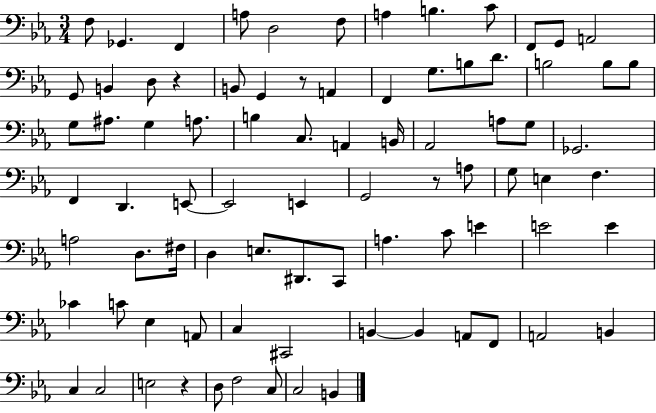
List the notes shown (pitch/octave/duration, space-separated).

F3/e Gb2/q. F2/q A3/e D3/h F3/e A3/q B3/q. C4/e F2/e G2/e A2/h G2/e B2/q D3/e R/q B2/e G2/q R/e A2/q F2/q G3/e. B3/e D4/e. B3/h B3/e B3/e G3/e A#3/e. G3/q A3/e. B3/q C3/e. A2/q B2/s Ab2/h A3/e G3/e Gb2/h. F2/q D2/q. E2/e E2/h E2/q G2/h R/e A3/e G3/e E3/q F3/q. A3/h D3/e. F#3/s D3/q E3/e. D#2/e. C2/e A3/q. C4/e E4/q E4/h E4/q Cb4/q C4/e Eb3/q A2/e C3/q C#2/h B2/q B2/q A2/e F2/e A2/h B2/q C3/q C3/h E3/h R/q D3/e F3/h C3/e C3/h B2/q